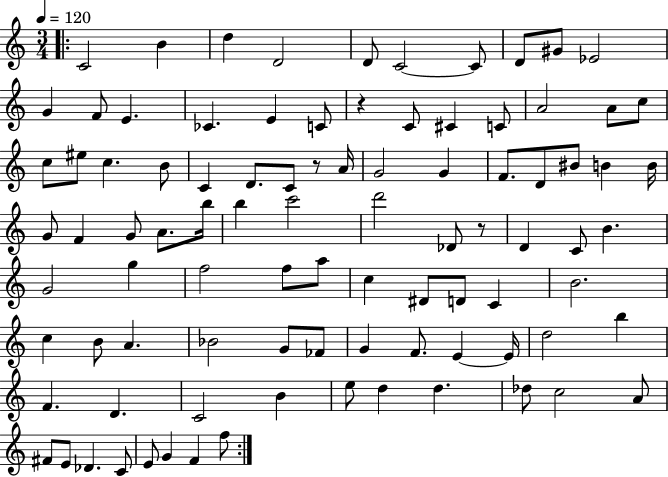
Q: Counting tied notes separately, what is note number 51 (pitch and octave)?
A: G5